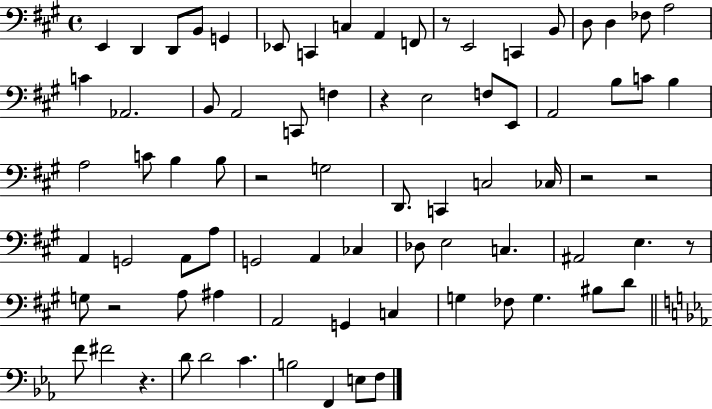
E2/q D2/q D2/e B2/e G2/q Eb2/e C2/q C3/q A2/q F2/e R/e E2/h C2/q B2/e D3/e D3/q Fb3/e A3/h C4/q Ab2/h. B2/e A2/h C2/e F3/q R/q E3/h F3/e E2/e A2/h B3/e C4/e B3/q A3/h C4/e B3/q B3/e R/h G3/h D2/e. C2/q C3/h Cb3/s R/h R/h A2/q G2/h A2/e A3/e G2/h A2/q Cb3/q Db3/e E3/h C3/q. A#2/h E3/q. R/e G3/e R/h A3/e A#3/q A2/h G2/q C3/q G3/q Fb3/e G3/q. B#3/e D4/e F4/e F#4/h R/q. D4/e D4/h C4/q. B3/h F2/q E3/e F3/e